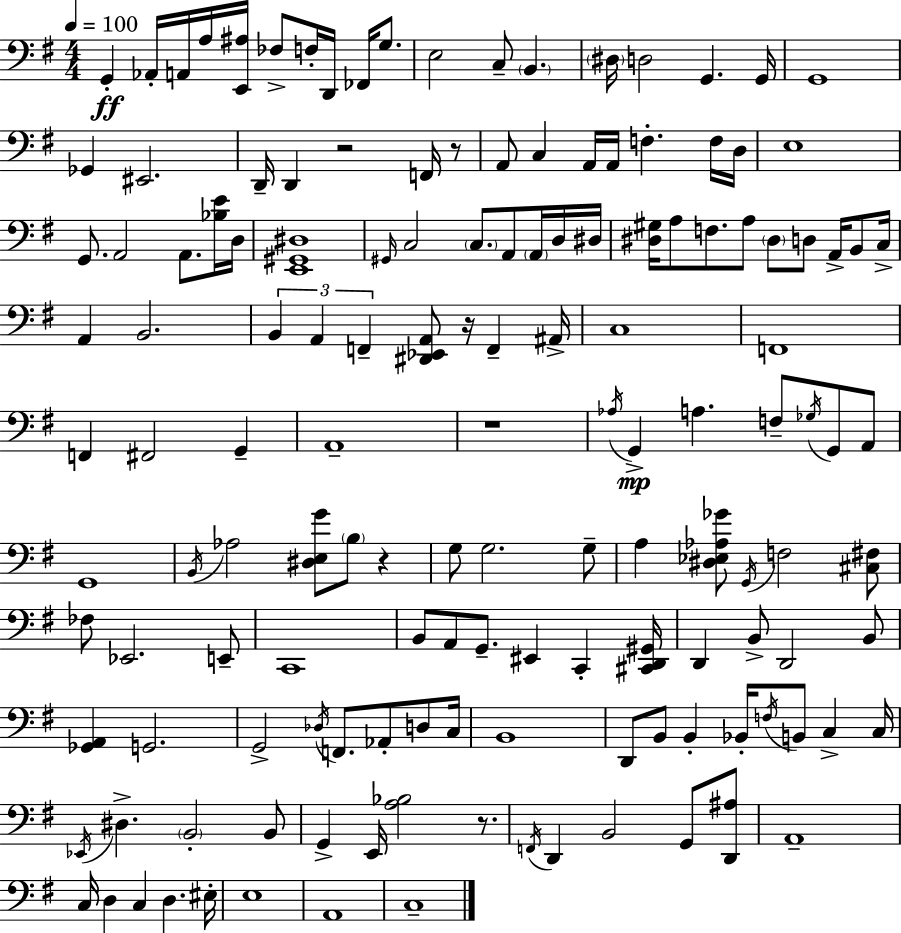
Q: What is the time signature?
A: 4/4